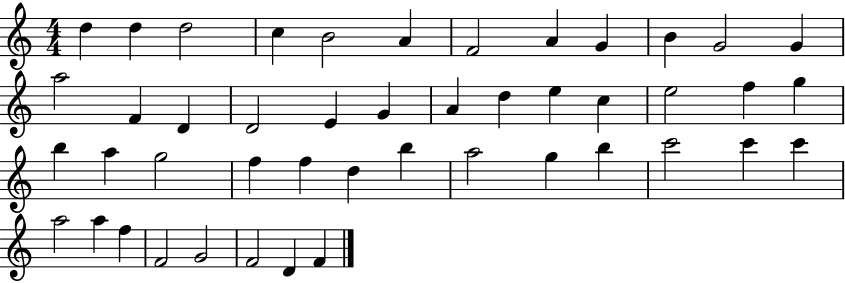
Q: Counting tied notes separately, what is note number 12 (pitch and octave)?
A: G4